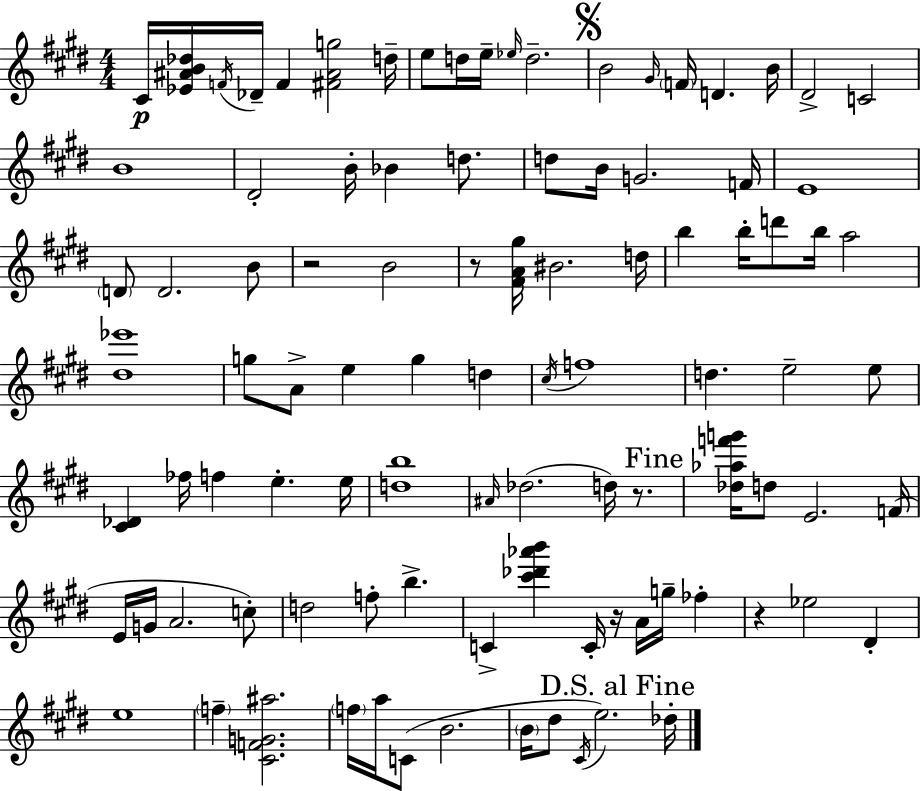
{
  \clef treble
  \numericTimeSignature
  \time 4/4
  \key e \major
  cis'16\p <ees' ais' b' des''>16 \acciaccatura { f'16 } des'16-- f'4 <fis' ais' g''>2 d''16-- | e''8 d''16 e''16-- \grace { ees''16 } d''2.-- | \mark \markup { \musicglyph "scripts.segno" } b'2 \grace { gis'16 } \parenthesize f'16 d'4. b'16 | dis'2-> c'2 | \break b'1 | dis'2-. b'16-. bes'4 d''8. | d''8 b'16 g'2. f'16 | e'1 | \break \parenthesize d'8 d'2. b'8 | r2 b'2 | r8 <fis' a' gis''>16 bis'2. d''16 | b''4 b''16-. d'''8 b''16 a''2 | \break <dis'' ees'''>1 | g''8 a'8-> e''4 g''4 d''4 | \acciaccatura { cis''16 } f''1 | d''4. e''2-- e''8 | \break <cis' des'>4 fes''16 f''4 e''4.-. e''16 | <d'' b''>1 | \grace { ais'16 }( des''2. d''16) r8. | \once \override Score.RehearsalMark.break-visibility = #begin-of-line-invisible \once \override Score.RehearsalMark.self-alignment-X = #RIGHT \mark "Fine" <des'' aes'' f''' g'''>16 d''8 e'2. f'16( | \break e'16 g'16 a'2. c''8-.) | d''2 f''8-. b''4.-> | c'4-> <cis''' des''' aes''' b'''>4 c'16-. r16 a'16 g''16-- fes''4-. | r4 ees''2 dis'4-. | \break e''1 | \parenthesize f''4-- <cis' f' g' ais''>2. | \parenthesize f''16 a''16 c'8( b'2. | \parenthesize b'16 dis''8 \acciaccatura { cis'16 }) e''2. des''16-. | \break \once \override Score.RehearsalMark.break-visibility = #begin-of-line-invisible \once \override Score.RehearsalMark.self-alignment-X = #RIGHT \mark "D.S. al Fine" \bar "|."
}